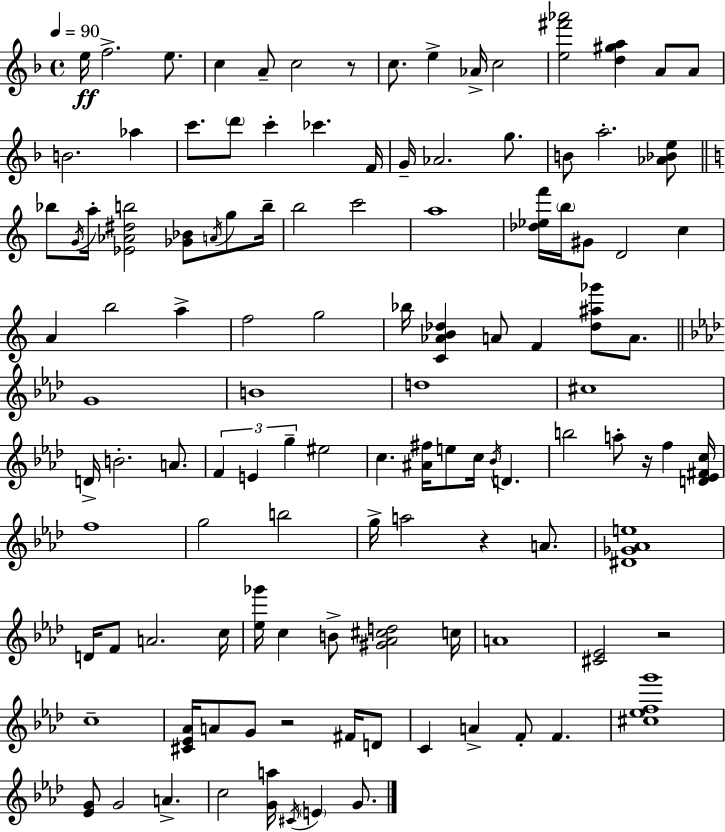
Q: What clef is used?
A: treble